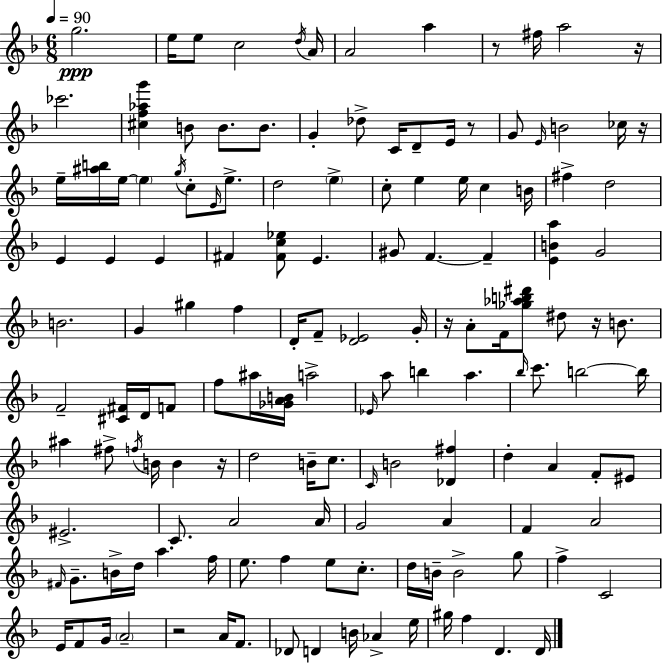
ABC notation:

X:1
T:
M:6/8
L:1/8
Q:1/4=90
K:Dm
!ppp!g6 | e/2 e c4 {/d/2} A/2 | A4 a2 | z ^f/2 a4 z/2 |
_c'6 | [^cf_ag']2 =B =B3/2 =B3/2 | .G2 !accent!_d C/2 !tenuto!=D E/2 z | G {E/2} =B4 _c/2 z/2 |
!tenuto!e/2 [^a=b]/2 e/2- e2 {/g/2} .c {E/2} !accent!e3/2 | d4 !accent!e2 | .c e2 e/2 c2 =B/2 | !accent!^f2 d4 |
E2 E2 E2 | ^F2 [^Fc_e] =E3 | ^G F3- !tenuto!F2 | [E=Ba]2 G4 |
=B6 | G2 ^g2 f2 | .D/2 !tenuto!F [D_E]4 .G/2 | z/2 .A F/2 [_g_a=b^d'] ^d z/2 =B3/2 |
!tenuto!F4 [^C^F]/2 D/2 =F | f ^a/2 [_G=A=B]/2 !accent!=a4 | {_E/2} a =b2 a3 | {b/2} c'3/2 =b4- =b/2 |
^a2 !accent!^f {/=f/2} =B/2 =B2 z/2 | d4 !tenuto!=B/2 c3/2 | {C/2} =B4 [_D^f]2 | .d2 A2 .F ^E |
!accent!^E6 | C3/2 A4 A/2 | G4 A2 | F2 A4 |
{^F/2} !tenuto!G3/2 !accent!=B/2 d/2 a3 =f/2 | e3/2 f2 e .c3/2 | d/2 !tenuto!=B/2 !accent!=B4 g | !accent!f2 C4 |
E/2 F G/2 !tenuto!A4 | z4 A/2 F3/2 | _D =D2 =B/2 !accent!_A2 e/2 | ^g/2 f2 D3 D/2 |]